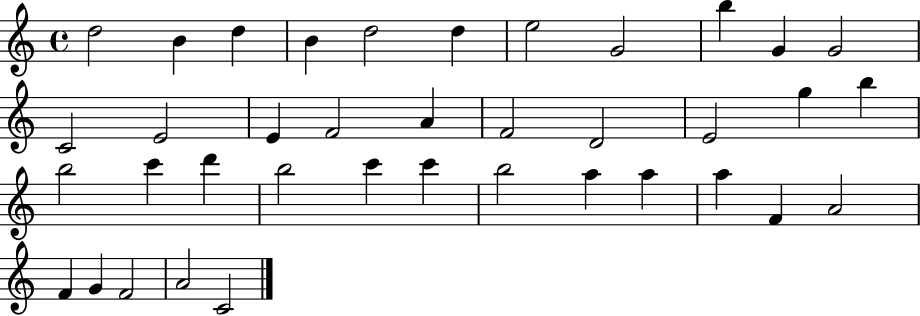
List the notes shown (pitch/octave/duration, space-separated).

D5/h B4/q D5/q B4/q D5/h D5/q E5/h G4/h B5/q G4/q G4/h C4/h E4/h E4/q F4/h A4/q F4/h D4/h E4/h G5/q B5/q B5/h C6/q D6/q B5/h C6/q C6/q B5/h A5/q A5/q A5/q F4/q A4/h F4/q G4/q F4/h A4/h C4/h